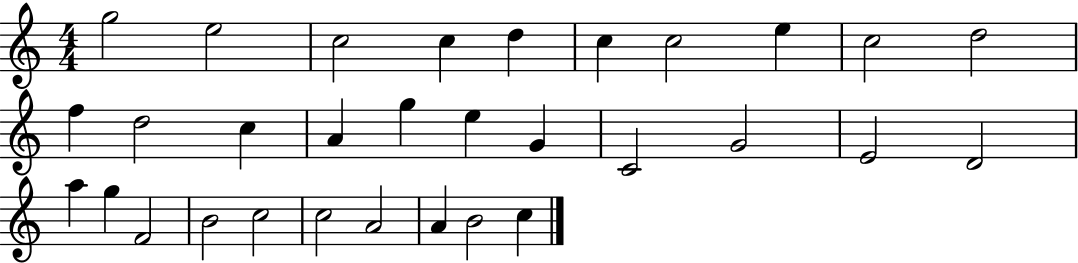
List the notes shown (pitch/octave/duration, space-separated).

G5/h E5/h C5/h C5/q D5/q C5/q C5/h E5/q C5/h D5/h F5/q D5/h C5/q A4/q G5/q E5/q G4/q C4/h G4/h E4/h D4/h A5/q G5/q F4/h B4/h C5/h C5/h A4/h A4/q B4/h C5/q